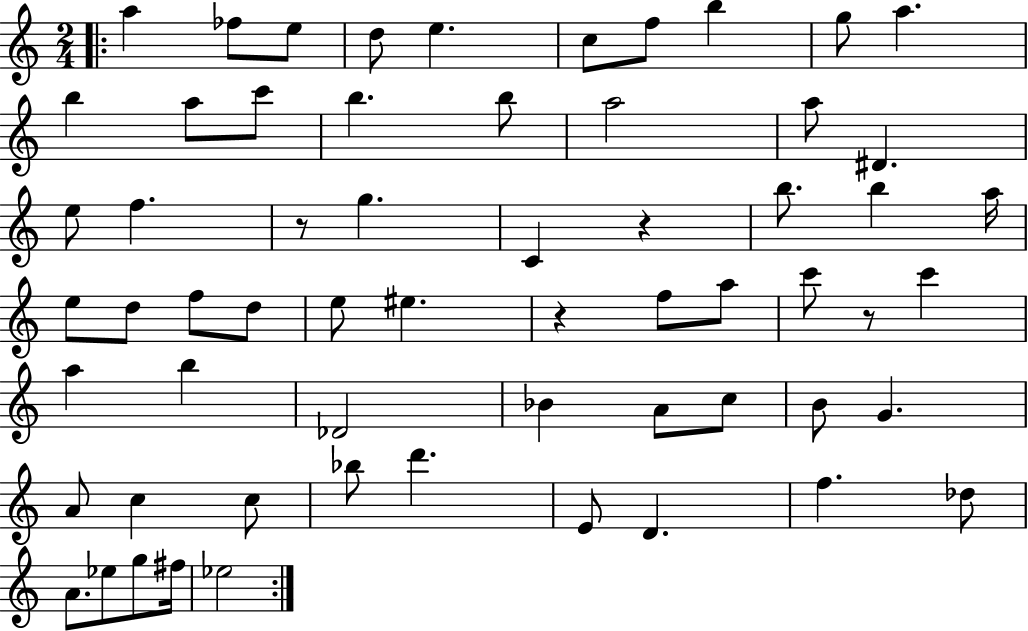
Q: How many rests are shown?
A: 4